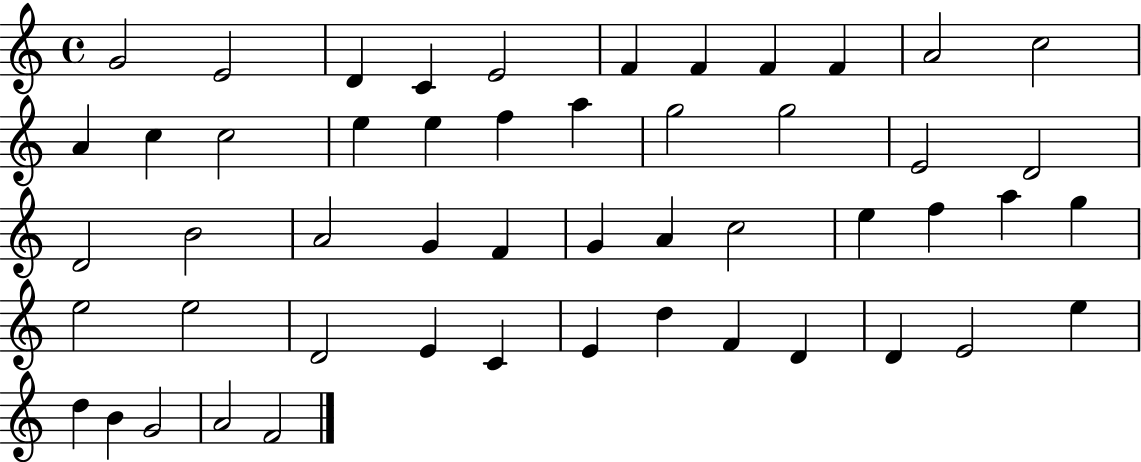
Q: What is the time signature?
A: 4/4